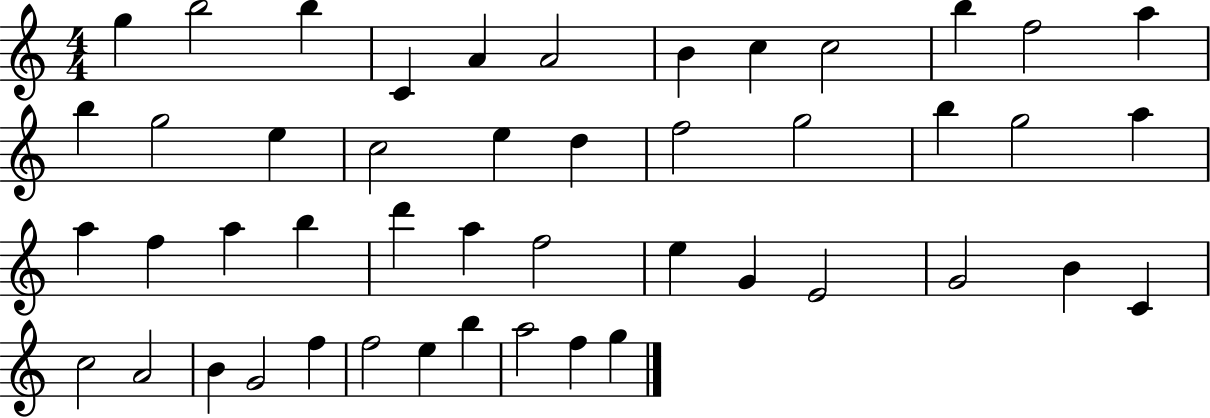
G5/q B5/h B5/q C4/q A4/q A4/h B4/q C5/q C5/h B5/q F5/h A5/q B5/q G5/h E5/q C5/h E5/q D5/q F5/h G5/h B5/q G5/h A5/q A5/q F5/q A5/q B5/q D6/q A5/q F5/h E5/q G4/q E4/h G4/h B4/q C4/q C5/h A4/h B4/q G4/h F5/q F5/h E5/q B5/q A5/h F5/q G5/q